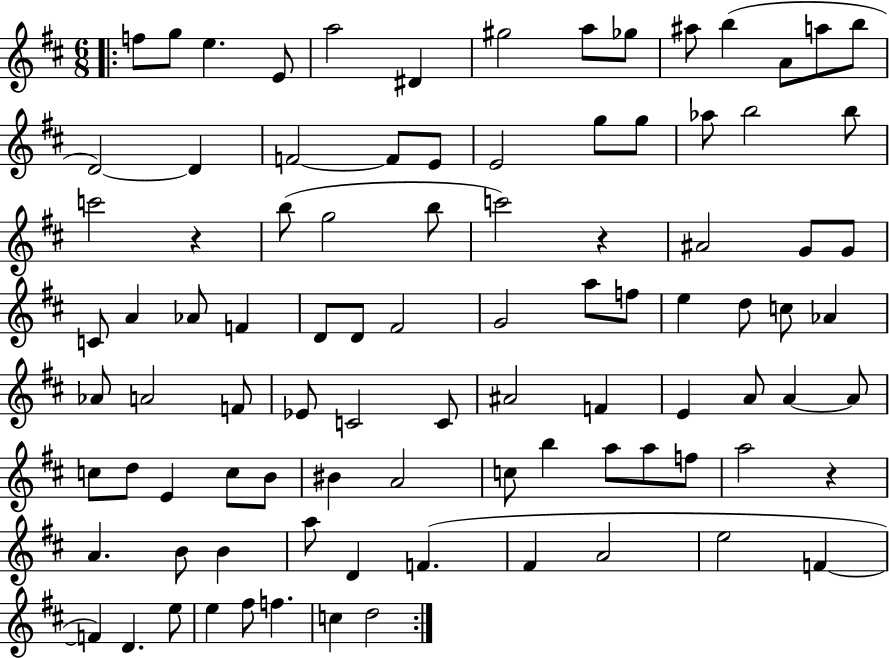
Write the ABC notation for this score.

X:1
T:
M:6/8
L:1/8
K:D
|: =f g e3 E | a4 ^D2 | ^g4 a _g | ^a (b2 =A =a b |
D4-) D2 | =F4- =F E | E4 g g | _a b4 b |
=c'4 z2 | (b g4 b | =c'4) z2 | ^A4 G G |
=C A2 _A =F2 | D D F4 | G4 a =f | e2 d =c _A2 |
_A =A4 =F | _E =C4 =C | ^A4 =F2 | E2 A A2- A |
=c d E2 =c B | ^B2 A4 | =c b2 a a =f | a4 z2 |
A3 B B2 | a D2 (=F3 | F2 A4 | e4 =F2- |
=F2) D3 e | e2 f =f3 | =c2 d4 :|